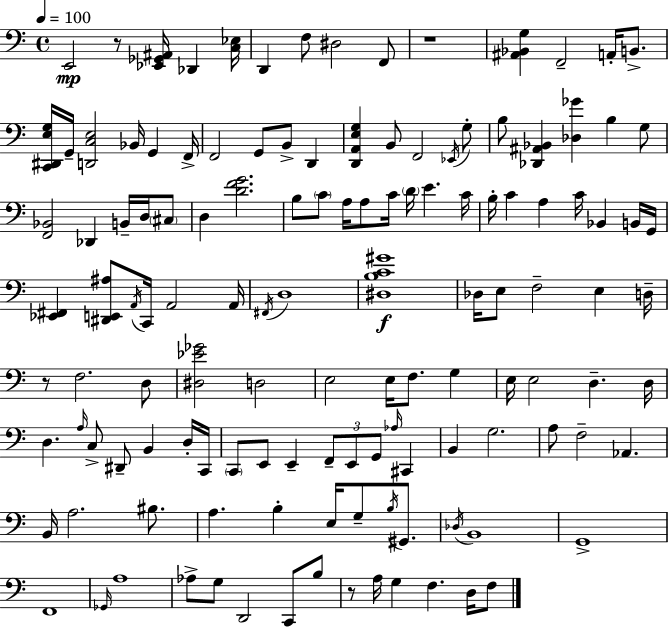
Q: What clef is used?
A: bass